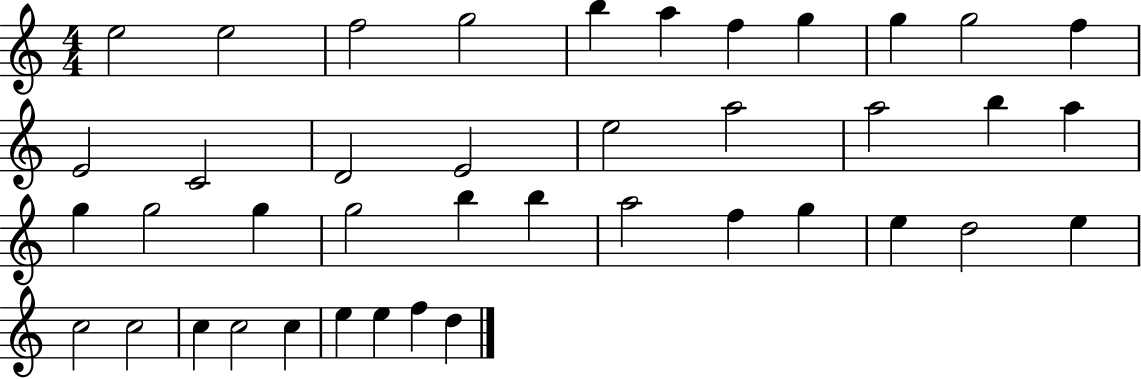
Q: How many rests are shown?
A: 0